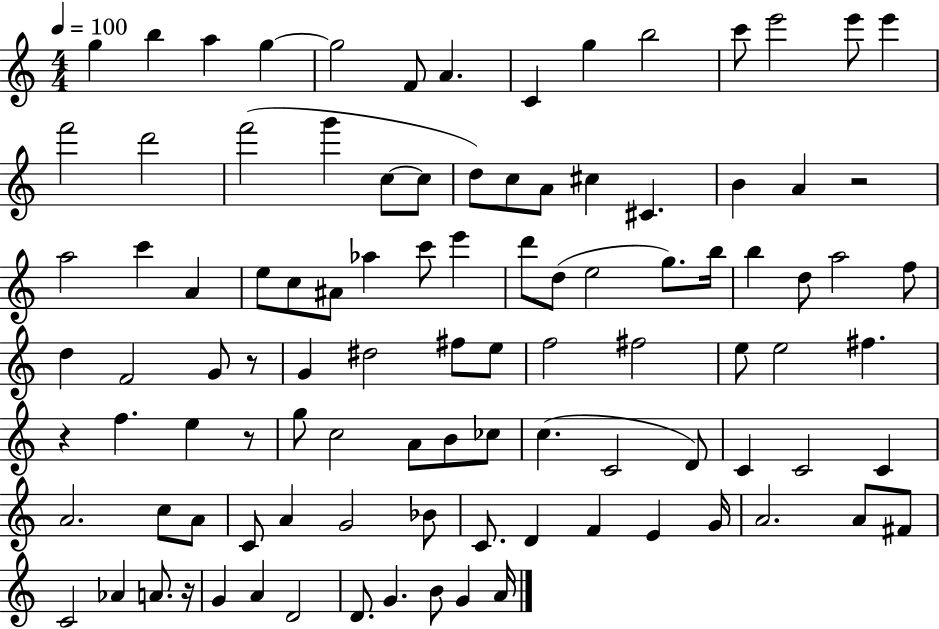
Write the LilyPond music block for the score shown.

{
  \clef treble
  \numericTimeSignature
  \time 4/4
  \key c \major
  \tempo 4 = 100
  g''4 b''4 a''4 g''4~ | g''2 f'8 a'4. | c'4 g''4 b''2 | c'''8 e'''2 e'''8 e'''4 | \break f'''2 d'''2 | f'''2( g'''4 c''8~ c''8 | d''8) c''8 a'8 cis''4 cis'4. | b'4 a'4 r2 | \break a''2 c'''4 a'4 | e''8 c''8 ais'8 aes''4 c'''8 e'''4 | d'''8 d''8( e''2 g''8.) b''16 | b''4 d''8 a''2 f''8 | \break d''4 f'2 g'8 r8 | g'4 dis''2 fis''8 e''8 | f''2 fis''2 | e''8 e''2 fis''4. | \break r4 f''4. e''4 r8 | g''8 c''2 a'8 b'8 ces''8 | c''4.( c'2 d'8) | c'4 c'2 c'4 | \break a'2. c''8 a'8 | c'8 a'4 g'2 bes'8 | c'8. d'4 f'4 e'4 g'16 | a'2. a'8 fis'8 | \break c'2 aes'4 a'8. r16 | g'4 a'4 d'2 | d'8. g'4. b'8 g'4 a'16 | \bar "|."
}